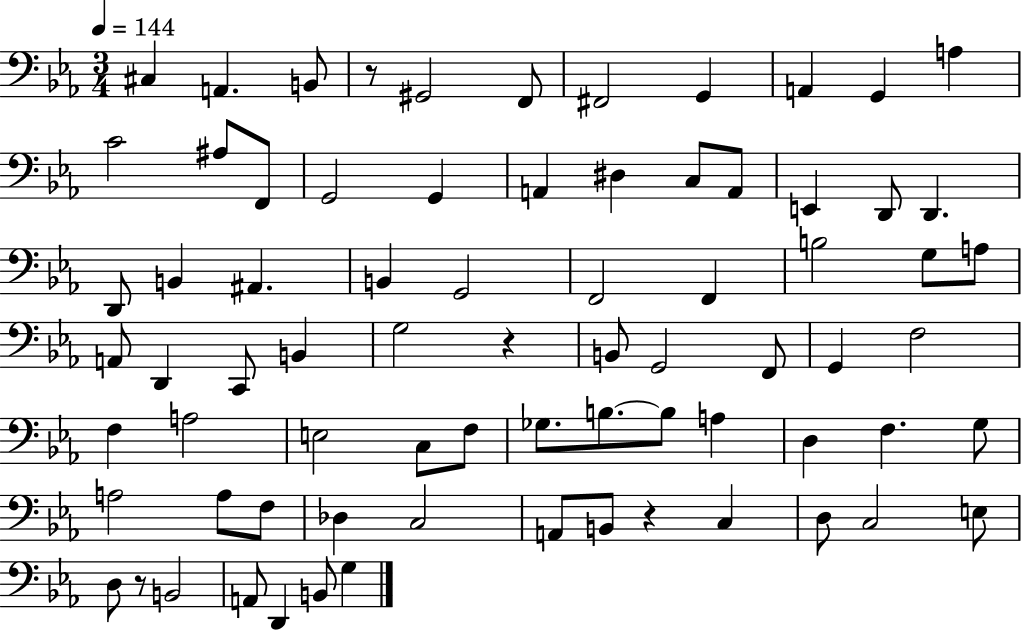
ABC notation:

X:1
T:
M:3/4
L:1/8
Q:1/4=144
K:Eb clef=bass
^C,2 =A,,3 =B,, | z ^G,,4 F,, | ^F,,4 G,,2 | =A,,2 G,,2 =A,2 |
C4 ^A, F,, | G,,4 G,,2 | =A,,2 ^D,2 C, =A,, | =E,,2 D,, D,,3 |
D,, =B,,2 ^A,,3 | =B,,2 G,,4 | F,,4 F,,2 | =B,4 G, =A, |
=A,, D,,2 C,, =B,,2 | G,4 z2 | =B,, G,,4 F,, | G,,2 F,4 |
F,2 =A,4 | =E,4 C, F, | _G,3/2 =B,3/2- =B, =A,2 | D,2 F,3 G, |
=A,4 =A, F, | _D,2 C,4 | =A,, =B,, z2 C,2 | D, C,4 =E, |
D, z =B,,4 | =A,, D,,2 =B,, G,2 |]